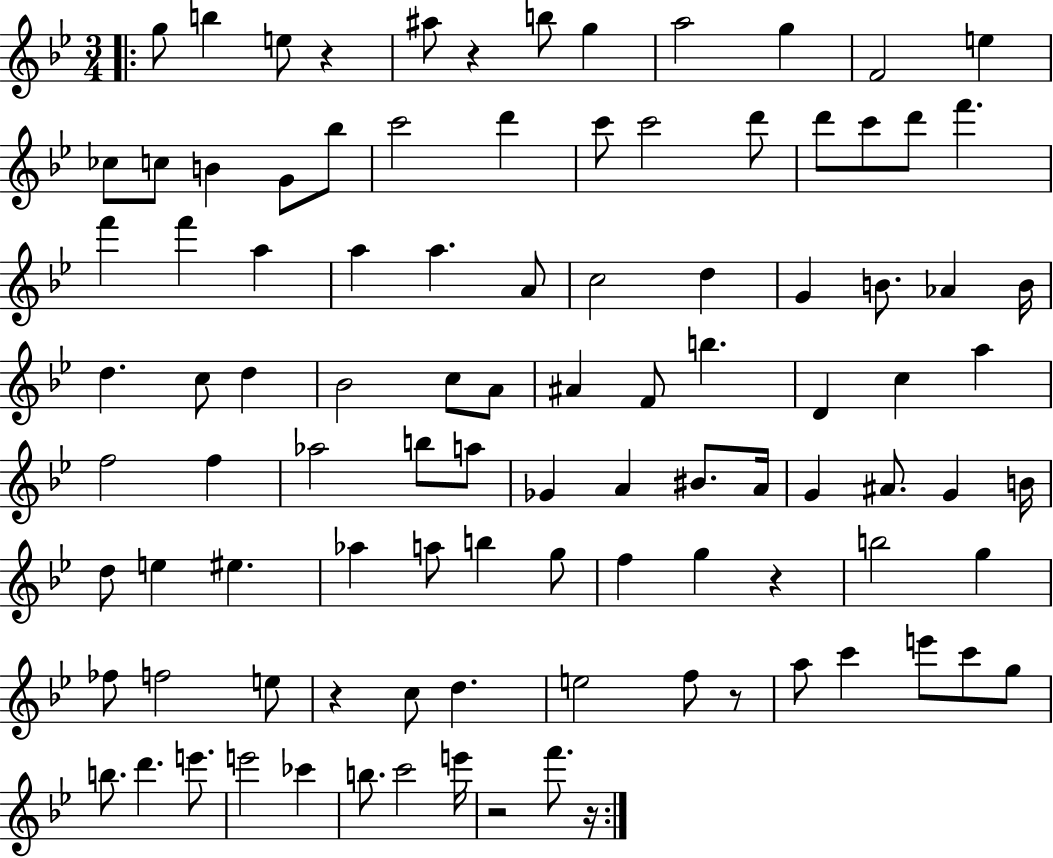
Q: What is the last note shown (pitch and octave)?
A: F6